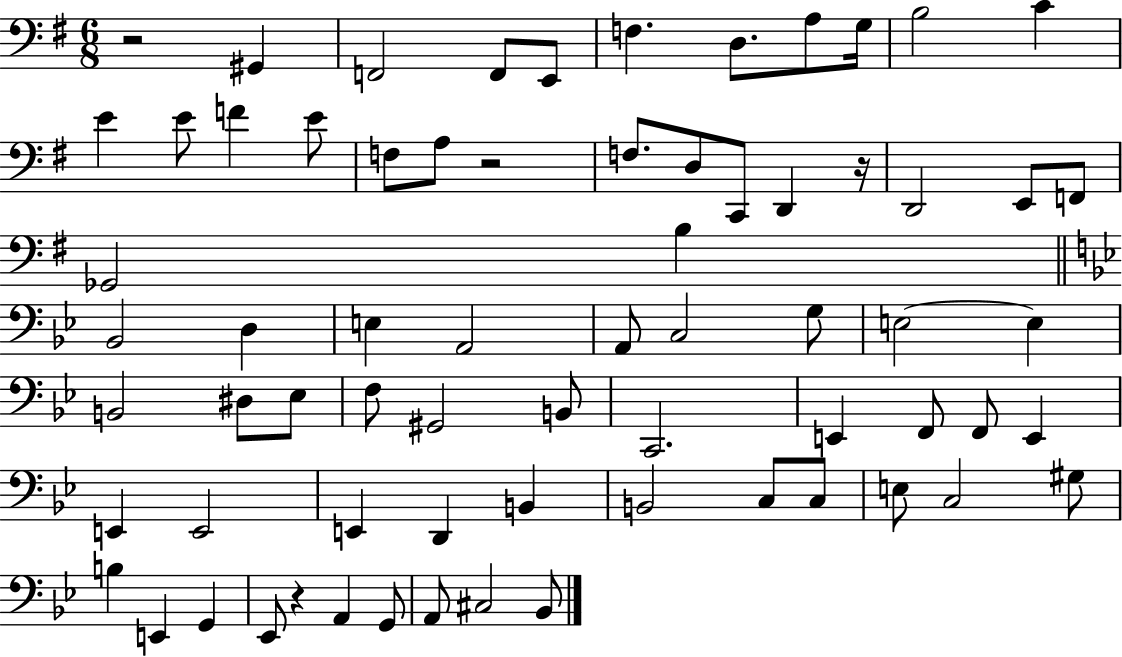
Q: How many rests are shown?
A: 4